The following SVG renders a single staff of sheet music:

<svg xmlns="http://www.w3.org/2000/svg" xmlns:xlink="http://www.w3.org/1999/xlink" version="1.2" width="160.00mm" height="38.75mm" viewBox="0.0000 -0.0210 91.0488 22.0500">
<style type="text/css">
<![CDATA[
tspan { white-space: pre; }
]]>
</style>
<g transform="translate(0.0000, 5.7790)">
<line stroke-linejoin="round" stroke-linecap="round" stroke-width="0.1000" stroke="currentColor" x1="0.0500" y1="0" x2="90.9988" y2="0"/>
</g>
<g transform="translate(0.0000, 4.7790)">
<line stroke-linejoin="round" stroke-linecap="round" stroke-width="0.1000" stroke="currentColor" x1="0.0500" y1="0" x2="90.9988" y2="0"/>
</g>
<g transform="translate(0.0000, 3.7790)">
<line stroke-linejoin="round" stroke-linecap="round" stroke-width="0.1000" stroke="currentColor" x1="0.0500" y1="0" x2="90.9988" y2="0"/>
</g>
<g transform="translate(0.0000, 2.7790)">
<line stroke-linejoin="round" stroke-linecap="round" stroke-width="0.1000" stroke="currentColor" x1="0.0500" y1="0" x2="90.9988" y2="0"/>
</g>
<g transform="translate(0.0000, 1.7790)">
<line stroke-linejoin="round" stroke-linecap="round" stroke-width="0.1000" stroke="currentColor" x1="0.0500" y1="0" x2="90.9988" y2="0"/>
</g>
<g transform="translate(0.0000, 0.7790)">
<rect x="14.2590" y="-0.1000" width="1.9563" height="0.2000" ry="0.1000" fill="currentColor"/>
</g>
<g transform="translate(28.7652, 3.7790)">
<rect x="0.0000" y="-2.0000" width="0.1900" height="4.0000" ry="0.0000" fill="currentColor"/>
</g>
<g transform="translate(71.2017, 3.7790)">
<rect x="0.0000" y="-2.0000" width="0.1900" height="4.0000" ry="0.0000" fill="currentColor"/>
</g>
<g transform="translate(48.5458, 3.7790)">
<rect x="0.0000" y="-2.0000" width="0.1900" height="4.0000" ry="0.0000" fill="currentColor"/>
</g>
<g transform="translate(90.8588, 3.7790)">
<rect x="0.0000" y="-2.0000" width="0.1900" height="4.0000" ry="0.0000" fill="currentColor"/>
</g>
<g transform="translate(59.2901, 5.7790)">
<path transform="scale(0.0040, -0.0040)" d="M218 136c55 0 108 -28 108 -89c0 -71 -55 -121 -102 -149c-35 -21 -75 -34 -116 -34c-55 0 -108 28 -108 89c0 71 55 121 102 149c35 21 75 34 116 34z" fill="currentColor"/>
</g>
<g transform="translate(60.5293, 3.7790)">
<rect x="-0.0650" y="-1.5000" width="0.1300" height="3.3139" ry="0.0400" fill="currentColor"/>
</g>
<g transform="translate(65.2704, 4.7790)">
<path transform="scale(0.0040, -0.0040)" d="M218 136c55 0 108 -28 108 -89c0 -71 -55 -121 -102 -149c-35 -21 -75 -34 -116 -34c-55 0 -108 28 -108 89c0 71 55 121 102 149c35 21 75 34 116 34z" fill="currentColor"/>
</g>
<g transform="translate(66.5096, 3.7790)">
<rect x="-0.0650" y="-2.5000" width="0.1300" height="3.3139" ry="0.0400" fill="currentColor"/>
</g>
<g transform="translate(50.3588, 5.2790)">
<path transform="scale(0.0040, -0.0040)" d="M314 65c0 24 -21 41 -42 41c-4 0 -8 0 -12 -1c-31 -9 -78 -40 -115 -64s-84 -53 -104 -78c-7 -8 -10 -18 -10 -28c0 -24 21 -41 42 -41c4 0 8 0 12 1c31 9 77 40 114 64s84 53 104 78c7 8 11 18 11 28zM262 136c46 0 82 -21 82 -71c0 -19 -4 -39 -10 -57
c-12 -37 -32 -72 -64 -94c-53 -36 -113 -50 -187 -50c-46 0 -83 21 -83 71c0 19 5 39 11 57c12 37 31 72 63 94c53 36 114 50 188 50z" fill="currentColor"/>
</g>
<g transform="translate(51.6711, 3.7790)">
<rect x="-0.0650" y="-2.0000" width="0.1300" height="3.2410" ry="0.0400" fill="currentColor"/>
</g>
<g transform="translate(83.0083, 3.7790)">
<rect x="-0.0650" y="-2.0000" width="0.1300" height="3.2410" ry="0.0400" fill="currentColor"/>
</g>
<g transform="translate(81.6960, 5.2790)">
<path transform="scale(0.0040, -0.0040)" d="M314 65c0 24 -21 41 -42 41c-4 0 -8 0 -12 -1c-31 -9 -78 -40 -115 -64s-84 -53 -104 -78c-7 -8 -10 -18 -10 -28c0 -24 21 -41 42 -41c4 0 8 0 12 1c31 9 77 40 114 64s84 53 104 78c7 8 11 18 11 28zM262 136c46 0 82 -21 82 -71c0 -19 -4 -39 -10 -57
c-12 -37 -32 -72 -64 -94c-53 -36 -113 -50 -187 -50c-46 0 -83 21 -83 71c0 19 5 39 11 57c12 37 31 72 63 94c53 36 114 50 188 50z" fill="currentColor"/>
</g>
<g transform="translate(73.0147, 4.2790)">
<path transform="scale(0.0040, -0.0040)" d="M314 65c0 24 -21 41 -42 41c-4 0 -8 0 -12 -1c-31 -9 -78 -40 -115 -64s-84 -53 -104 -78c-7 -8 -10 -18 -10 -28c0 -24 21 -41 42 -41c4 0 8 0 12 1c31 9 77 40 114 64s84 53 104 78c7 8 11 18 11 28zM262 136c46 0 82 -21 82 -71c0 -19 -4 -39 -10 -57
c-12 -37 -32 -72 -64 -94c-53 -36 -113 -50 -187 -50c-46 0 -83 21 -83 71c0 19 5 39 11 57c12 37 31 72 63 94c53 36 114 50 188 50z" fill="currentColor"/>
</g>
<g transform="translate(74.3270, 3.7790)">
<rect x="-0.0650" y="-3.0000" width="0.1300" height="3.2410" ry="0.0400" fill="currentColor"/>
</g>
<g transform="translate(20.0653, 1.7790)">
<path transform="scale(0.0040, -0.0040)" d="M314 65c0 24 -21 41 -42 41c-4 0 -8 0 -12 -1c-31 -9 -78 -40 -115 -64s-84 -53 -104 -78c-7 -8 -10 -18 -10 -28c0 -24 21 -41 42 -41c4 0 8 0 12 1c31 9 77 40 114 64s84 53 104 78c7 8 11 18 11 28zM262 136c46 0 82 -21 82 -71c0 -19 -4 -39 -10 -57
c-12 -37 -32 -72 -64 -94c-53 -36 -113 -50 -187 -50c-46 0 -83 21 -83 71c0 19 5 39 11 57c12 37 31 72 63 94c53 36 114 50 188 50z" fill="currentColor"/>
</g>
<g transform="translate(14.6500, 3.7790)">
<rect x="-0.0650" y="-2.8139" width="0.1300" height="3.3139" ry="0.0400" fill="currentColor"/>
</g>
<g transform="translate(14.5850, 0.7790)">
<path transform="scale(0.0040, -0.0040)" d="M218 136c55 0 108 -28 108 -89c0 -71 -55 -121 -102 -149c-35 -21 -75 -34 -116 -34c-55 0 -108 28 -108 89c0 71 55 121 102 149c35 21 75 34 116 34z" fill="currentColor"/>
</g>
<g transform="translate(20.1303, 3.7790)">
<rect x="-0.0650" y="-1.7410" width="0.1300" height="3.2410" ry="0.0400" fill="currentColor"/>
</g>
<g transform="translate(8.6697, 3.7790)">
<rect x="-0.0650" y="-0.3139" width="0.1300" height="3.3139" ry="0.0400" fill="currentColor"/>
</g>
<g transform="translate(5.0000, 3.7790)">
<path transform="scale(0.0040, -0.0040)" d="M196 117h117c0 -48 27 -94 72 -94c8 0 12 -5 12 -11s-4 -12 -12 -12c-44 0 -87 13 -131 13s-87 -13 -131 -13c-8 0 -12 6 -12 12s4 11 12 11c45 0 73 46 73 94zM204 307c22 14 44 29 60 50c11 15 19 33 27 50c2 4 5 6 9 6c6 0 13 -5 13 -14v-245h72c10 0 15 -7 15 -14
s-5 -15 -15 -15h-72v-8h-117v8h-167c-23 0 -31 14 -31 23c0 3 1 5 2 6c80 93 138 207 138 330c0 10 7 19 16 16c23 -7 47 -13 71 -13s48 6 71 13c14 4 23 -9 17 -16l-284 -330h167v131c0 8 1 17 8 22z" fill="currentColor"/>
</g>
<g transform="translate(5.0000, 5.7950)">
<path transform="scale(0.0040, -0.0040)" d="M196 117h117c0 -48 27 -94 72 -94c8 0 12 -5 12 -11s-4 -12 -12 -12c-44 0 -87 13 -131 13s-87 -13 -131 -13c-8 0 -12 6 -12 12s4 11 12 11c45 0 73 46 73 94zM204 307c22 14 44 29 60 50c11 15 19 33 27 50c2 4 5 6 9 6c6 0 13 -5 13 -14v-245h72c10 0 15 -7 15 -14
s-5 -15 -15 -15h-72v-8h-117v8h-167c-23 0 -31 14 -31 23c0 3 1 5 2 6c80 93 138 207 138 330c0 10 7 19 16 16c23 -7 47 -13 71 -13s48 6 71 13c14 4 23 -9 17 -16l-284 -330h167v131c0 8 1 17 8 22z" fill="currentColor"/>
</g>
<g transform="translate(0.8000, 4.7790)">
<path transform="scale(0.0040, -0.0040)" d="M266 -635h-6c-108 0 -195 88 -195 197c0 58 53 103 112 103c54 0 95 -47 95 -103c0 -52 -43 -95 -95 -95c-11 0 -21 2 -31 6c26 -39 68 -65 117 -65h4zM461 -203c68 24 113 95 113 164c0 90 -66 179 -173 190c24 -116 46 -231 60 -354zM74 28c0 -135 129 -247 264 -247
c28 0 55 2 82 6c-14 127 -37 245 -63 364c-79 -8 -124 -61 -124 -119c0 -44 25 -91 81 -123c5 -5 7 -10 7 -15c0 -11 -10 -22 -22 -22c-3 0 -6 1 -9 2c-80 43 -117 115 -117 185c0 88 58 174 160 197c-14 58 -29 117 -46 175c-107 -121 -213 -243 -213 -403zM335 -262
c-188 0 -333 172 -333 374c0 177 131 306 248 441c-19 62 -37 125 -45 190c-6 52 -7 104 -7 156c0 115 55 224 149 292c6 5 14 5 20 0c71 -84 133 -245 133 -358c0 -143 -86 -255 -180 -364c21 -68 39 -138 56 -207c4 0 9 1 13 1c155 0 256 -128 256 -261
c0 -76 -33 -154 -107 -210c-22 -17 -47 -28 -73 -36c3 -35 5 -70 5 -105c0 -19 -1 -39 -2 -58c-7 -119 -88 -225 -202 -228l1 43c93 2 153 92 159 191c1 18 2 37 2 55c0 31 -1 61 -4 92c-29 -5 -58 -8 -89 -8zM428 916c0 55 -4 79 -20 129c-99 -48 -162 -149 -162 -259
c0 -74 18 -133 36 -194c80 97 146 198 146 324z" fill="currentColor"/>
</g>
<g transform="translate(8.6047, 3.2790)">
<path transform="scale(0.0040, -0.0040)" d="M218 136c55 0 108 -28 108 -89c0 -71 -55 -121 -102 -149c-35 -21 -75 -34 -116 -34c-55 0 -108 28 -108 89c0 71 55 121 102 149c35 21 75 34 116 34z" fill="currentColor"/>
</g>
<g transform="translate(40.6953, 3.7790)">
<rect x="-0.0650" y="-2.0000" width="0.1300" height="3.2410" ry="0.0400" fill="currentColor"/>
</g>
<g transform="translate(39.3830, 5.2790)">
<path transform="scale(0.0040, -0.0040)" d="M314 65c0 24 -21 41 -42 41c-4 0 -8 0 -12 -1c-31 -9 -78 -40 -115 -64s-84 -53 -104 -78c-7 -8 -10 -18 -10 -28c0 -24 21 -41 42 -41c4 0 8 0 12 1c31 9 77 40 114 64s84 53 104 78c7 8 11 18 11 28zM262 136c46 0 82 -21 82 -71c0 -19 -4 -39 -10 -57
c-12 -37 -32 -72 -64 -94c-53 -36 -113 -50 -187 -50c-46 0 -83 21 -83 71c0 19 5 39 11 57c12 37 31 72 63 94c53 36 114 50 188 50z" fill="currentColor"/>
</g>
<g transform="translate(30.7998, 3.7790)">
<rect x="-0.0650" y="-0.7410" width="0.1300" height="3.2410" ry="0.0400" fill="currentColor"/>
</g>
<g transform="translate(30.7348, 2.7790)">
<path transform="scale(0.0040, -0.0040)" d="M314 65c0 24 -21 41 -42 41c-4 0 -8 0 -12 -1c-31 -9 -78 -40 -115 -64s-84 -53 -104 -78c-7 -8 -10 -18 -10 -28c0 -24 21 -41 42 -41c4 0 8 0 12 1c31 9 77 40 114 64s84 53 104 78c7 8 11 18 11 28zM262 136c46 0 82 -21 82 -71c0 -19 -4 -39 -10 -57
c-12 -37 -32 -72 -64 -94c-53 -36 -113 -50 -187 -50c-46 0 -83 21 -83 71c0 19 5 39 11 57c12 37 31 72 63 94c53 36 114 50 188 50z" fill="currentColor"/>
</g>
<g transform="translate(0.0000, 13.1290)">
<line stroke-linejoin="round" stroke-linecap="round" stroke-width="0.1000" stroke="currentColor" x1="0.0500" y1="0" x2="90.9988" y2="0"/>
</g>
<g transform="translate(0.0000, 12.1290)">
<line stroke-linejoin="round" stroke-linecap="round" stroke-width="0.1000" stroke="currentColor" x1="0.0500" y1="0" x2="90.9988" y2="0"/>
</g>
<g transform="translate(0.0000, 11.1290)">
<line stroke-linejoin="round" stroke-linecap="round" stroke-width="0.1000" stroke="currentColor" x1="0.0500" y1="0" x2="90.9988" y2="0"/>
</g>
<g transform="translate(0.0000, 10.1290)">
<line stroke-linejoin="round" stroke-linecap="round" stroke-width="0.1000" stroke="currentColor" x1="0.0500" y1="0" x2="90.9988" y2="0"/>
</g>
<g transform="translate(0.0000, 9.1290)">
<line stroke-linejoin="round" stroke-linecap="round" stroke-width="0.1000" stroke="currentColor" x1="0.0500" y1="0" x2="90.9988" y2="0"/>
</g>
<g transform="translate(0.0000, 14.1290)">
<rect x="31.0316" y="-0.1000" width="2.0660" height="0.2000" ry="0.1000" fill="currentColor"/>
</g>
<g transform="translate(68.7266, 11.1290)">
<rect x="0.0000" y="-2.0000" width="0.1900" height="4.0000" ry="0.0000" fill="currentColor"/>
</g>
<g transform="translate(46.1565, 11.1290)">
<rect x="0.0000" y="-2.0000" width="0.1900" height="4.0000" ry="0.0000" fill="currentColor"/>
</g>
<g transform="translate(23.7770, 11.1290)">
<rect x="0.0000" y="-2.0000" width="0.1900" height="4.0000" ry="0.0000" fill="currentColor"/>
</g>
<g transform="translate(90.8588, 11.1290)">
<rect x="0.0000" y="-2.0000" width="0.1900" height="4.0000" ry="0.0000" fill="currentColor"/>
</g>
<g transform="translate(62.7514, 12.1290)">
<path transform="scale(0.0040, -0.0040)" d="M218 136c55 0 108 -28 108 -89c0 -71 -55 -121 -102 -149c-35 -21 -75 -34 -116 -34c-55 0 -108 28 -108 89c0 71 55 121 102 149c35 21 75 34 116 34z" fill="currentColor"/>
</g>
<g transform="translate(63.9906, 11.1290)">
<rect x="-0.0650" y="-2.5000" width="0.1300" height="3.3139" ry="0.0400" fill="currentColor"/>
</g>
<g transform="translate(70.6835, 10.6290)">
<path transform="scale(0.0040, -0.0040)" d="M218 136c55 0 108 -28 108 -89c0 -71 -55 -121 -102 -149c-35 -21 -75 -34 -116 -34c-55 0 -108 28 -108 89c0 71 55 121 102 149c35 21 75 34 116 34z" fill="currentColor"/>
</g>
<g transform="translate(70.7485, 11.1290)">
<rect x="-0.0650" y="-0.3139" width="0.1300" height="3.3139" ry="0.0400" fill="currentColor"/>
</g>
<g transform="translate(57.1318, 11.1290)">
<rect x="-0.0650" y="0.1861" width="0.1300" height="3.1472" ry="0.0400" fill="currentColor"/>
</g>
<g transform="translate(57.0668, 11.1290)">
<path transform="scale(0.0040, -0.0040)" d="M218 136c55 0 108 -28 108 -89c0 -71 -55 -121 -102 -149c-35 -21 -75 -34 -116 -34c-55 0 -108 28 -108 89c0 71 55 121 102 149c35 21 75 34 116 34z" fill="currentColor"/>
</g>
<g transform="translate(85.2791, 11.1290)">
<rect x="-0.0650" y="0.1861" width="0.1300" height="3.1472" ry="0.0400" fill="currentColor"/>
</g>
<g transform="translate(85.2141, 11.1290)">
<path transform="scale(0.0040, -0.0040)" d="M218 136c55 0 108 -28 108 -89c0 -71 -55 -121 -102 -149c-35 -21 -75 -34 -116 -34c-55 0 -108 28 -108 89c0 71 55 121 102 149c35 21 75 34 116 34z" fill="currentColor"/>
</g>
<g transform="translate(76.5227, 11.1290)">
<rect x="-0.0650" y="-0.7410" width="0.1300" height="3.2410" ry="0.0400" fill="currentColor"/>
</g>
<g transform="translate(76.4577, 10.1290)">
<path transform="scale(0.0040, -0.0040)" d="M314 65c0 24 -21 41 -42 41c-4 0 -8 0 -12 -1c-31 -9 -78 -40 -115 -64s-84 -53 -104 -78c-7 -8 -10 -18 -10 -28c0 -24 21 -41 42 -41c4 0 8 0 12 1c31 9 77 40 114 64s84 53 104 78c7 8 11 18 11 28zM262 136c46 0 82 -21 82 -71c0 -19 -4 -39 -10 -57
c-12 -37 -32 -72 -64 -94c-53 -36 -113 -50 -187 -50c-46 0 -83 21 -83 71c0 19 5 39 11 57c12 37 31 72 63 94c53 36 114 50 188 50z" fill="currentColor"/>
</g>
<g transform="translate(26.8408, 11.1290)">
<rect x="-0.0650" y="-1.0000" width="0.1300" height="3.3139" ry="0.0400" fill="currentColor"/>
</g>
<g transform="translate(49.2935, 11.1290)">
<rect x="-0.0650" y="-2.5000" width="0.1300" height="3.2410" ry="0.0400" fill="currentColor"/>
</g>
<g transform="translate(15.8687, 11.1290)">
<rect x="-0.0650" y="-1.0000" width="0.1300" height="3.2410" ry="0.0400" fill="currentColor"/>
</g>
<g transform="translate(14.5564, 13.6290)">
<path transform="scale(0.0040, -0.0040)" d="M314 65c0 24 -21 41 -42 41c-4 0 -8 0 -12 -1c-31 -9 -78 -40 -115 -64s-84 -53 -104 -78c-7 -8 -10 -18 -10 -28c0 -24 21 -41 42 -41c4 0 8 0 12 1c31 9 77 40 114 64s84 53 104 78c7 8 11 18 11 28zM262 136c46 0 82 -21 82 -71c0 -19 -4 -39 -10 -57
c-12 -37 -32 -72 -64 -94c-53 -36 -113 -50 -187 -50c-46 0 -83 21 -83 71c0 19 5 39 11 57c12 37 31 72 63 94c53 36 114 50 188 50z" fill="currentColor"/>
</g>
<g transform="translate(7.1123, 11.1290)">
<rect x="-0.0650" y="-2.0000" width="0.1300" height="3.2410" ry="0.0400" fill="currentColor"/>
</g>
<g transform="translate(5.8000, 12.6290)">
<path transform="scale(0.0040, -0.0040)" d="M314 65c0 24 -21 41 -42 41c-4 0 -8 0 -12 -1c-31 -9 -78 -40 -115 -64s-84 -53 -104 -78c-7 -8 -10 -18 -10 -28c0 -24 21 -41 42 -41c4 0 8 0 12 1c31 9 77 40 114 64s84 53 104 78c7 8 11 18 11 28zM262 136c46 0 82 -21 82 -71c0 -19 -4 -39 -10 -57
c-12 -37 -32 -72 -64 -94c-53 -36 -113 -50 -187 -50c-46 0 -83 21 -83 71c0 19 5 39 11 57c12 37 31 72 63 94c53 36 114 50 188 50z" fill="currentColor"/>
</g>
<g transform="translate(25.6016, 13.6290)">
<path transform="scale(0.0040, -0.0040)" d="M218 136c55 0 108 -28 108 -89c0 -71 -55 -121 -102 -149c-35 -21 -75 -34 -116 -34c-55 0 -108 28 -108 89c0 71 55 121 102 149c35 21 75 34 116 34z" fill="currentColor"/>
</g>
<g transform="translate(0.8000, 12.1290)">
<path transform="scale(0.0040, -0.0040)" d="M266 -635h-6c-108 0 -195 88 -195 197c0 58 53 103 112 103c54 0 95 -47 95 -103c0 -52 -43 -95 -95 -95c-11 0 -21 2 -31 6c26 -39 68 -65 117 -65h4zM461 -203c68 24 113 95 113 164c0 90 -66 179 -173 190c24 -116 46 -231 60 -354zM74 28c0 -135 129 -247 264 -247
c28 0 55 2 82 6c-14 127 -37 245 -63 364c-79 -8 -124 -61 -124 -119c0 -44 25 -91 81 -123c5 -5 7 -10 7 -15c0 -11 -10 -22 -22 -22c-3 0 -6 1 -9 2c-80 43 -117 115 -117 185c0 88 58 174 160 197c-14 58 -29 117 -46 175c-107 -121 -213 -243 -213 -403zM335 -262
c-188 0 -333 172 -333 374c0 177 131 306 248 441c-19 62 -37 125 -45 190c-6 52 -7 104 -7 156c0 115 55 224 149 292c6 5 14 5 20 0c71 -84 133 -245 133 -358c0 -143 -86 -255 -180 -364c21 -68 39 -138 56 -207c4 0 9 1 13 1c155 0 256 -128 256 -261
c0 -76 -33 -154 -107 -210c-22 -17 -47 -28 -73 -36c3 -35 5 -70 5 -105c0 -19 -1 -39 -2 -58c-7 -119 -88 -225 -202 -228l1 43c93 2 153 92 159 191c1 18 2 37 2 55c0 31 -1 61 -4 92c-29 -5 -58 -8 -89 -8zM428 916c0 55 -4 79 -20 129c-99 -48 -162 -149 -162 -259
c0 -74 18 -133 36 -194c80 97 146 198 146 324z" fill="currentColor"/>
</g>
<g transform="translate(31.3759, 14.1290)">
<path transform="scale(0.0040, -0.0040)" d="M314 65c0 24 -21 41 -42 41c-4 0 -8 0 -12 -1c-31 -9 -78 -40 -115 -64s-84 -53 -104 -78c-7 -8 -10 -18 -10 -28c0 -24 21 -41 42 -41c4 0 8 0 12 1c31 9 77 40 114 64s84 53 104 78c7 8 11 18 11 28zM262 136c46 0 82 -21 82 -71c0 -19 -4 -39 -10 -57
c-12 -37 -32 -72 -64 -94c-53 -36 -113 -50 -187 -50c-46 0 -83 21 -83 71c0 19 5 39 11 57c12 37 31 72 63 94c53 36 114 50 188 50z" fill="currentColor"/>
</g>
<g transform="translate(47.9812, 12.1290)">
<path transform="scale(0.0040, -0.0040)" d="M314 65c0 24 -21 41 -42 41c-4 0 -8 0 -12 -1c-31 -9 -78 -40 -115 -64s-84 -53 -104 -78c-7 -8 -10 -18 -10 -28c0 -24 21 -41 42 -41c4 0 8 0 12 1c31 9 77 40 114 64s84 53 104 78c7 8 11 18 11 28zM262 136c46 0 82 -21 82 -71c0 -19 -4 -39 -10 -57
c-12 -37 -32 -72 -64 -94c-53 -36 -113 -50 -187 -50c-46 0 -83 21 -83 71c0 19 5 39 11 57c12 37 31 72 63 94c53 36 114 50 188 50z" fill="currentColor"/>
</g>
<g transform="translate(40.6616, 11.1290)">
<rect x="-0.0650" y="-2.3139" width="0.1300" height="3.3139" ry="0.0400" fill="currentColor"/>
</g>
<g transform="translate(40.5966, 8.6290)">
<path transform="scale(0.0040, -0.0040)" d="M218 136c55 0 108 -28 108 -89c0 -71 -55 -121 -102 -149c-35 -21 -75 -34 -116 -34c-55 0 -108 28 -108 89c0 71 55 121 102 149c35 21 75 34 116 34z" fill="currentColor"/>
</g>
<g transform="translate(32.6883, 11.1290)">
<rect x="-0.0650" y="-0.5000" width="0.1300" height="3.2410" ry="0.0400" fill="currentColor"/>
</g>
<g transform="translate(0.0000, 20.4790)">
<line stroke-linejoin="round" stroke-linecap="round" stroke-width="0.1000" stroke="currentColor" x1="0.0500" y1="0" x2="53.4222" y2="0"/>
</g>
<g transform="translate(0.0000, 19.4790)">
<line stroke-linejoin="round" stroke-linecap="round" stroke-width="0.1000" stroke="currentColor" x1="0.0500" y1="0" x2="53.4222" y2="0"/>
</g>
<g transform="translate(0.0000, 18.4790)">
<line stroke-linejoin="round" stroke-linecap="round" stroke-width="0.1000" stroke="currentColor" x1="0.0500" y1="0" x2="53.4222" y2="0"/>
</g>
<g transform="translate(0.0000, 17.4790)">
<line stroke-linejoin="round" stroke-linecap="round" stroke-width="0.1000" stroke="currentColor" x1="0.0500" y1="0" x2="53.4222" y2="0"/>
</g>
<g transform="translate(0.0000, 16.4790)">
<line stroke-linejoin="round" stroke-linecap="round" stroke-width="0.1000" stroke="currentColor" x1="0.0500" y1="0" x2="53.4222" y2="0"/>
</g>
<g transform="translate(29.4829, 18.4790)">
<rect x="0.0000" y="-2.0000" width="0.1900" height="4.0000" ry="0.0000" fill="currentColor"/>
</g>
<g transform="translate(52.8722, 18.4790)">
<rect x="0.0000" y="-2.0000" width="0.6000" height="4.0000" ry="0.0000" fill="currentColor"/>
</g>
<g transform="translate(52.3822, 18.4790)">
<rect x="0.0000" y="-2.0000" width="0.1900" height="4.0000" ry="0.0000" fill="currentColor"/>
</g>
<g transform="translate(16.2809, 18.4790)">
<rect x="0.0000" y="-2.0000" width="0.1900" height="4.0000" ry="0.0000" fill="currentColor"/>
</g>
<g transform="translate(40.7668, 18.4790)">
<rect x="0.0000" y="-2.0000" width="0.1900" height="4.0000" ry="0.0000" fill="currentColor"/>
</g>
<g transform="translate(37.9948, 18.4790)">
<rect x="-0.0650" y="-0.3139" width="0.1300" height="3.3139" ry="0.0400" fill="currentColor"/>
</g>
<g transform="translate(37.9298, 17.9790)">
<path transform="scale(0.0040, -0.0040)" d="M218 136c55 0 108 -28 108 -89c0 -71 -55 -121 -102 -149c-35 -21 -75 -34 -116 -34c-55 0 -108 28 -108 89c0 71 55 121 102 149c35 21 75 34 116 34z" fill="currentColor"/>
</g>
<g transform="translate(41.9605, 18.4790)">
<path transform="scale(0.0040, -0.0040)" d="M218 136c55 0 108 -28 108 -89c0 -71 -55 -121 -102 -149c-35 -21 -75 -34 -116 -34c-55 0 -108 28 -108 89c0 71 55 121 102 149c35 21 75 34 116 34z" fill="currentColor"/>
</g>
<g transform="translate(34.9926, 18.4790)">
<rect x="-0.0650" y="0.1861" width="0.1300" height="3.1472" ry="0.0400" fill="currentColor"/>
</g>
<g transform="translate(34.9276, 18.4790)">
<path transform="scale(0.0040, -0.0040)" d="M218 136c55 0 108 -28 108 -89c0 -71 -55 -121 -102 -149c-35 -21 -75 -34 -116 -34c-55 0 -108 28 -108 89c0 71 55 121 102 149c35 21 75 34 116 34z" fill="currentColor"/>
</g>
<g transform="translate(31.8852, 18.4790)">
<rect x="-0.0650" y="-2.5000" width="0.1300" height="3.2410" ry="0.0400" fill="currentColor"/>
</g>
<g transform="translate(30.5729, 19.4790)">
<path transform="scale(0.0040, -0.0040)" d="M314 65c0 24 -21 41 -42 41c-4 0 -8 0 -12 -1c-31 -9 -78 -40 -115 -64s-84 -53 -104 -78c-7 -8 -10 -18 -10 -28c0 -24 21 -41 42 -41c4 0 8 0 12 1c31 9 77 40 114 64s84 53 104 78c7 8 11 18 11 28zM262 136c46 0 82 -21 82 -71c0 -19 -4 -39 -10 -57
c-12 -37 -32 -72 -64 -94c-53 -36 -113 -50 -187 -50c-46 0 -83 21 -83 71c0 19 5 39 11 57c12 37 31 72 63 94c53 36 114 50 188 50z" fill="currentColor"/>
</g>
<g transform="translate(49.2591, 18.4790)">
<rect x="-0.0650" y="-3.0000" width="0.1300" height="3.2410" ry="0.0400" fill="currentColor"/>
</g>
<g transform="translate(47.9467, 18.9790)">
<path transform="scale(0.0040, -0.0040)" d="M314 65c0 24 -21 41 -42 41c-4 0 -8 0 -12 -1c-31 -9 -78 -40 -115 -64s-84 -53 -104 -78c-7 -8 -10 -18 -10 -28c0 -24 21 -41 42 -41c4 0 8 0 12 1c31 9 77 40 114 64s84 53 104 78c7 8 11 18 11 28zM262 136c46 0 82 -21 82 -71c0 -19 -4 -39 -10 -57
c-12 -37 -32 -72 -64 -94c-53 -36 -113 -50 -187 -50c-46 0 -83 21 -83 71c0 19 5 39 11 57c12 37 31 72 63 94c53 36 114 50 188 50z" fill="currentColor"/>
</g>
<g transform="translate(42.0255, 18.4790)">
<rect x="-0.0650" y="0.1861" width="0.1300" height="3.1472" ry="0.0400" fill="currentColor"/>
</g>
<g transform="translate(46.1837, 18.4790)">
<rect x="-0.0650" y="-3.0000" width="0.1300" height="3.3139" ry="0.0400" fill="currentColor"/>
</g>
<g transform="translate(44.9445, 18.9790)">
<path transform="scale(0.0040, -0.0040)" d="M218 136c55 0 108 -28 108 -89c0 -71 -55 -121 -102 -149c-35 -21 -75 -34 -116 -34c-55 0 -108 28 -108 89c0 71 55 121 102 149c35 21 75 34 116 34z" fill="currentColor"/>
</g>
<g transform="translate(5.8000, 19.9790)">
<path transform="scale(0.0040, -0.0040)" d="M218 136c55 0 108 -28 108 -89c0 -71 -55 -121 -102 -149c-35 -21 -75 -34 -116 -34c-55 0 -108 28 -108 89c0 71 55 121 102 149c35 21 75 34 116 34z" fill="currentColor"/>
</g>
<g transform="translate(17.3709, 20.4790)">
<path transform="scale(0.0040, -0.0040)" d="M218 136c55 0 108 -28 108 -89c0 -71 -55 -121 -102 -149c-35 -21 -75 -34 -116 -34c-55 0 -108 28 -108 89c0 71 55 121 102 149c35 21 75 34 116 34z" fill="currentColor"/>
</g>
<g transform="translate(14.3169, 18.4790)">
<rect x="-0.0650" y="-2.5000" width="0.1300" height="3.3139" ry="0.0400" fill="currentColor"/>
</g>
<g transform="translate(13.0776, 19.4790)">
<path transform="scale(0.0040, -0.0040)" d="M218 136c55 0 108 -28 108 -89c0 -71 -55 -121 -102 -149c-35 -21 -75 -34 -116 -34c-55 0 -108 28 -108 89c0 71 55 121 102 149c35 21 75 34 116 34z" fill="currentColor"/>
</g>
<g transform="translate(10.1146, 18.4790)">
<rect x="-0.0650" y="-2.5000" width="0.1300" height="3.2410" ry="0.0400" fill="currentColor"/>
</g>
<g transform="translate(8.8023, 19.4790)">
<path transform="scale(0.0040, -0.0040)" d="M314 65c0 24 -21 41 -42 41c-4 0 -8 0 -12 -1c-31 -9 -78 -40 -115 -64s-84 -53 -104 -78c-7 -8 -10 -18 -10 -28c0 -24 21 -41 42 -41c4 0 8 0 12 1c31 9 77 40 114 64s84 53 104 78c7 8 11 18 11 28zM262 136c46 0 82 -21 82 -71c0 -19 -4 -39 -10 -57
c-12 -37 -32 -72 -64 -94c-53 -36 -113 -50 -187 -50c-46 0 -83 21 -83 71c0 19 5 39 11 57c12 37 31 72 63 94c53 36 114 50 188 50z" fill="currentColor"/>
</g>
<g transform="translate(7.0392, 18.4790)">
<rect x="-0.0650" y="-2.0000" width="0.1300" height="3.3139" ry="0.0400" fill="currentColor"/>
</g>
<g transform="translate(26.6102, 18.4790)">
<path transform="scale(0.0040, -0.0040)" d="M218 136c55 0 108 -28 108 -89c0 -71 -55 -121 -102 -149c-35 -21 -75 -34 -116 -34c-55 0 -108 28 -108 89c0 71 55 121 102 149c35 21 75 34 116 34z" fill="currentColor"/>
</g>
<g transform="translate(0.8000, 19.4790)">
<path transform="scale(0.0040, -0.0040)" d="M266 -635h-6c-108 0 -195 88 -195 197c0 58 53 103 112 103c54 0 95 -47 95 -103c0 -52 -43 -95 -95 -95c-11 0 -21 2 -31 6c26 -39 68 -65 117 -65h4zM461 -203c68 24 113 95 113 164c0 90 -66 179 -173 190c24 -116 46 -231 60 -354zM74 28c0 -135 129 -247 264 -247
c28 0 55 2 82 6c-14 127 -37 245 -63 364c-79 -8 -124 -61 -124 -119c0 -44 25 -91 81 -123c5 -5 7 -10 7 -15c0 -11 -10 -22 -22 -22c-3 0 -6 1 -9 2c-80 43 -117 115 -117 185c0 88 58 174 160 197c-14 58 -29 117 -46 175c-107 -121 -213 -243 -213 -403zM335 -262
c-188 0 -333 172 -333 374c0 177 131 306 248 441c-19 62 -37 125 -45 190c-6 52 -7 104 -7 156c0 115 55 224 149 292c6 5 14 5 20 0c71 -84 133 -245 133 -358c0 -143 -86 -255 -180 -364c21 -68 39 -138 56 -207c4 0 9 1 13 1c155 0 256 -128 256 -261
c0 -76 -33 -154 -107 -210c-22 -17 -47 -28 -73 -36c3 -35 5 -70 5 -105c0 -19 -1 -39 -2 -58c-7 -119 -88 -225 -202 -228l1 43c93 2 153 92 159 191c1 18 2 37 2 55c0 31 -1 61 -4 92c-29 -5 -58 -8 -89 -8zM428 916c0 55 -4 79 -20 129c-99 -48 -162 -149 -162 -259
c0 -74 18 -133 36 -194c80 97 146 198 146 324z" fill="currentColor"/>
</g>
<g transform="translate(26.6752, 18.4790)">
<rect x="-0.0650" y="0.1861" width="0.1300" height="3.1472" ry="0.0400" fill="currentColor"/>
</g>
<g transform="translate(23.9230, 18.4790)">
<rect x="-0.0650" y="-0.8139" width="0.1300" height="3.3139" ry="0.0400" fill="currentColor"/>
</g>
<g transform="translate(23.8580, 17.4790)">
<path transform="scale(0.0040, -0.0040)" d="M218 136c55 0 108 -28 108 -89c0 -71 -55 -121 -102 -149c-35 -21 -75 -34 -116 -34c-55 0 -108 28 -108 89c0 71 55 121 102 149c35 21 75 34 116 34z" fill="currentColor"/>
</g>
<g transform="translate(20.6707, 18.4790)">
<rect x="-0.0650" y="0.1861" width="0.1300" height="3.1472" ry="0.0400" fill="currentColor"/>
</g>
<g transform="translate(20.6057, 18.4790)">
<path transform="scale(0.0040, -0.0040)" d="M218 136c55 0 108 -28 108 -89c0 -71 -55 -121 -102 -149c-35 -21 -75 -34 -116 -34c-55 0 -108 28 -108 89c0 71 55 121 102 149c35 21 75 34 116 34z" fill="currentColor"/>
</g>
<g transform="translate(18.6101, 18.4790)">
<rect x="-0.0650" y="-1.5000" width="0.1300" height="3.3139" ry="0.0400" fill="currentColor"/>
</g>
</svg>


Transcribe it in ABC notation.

X:1
T:
M:4/4
L:1/8
K:C
c2 a2 f4 | d4 F4 | F4 E2 G2 | A4 F4 |
F4 D4 | D2 C4 g2 | G4 B2 G2 | c2 d4 B2 |
F2 G4 G2 | E2 B2 d2 B2 | G4 B2 c2 | B2 A2 A4 |]